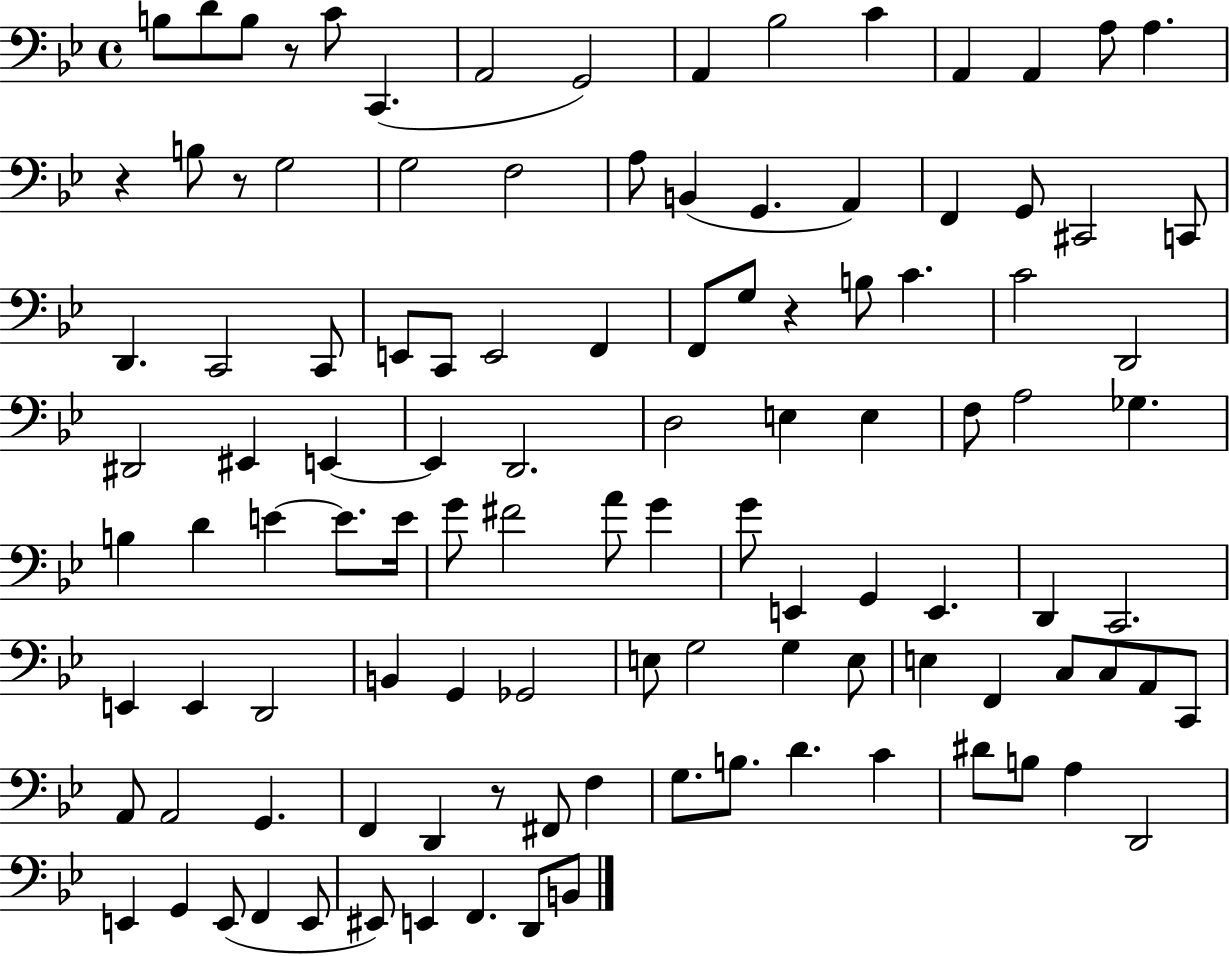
B3/e D4/e B3/e R/e C4/e C2/q. A2/h G2/h A2/q Bb3/h C4/q A2/q A2/q A3/e A3/q. R/q B3/e R/e G3/h G3/h F3/h A3/e B2/q G2/q. A2/q F2/q G2/e C#2/h C2/e D2/q. C2/h C2/e E2/e C2/e E2/h F2/q F2/e G3/e R/q B3/e C4/q. C4/h D2/h D#2/h E#2/q E2/q E2/q D2/h. D3/h E3/q E3/q F3/e A3/h Gb3/q. B3/q D4/q E4/q E4/e. E4/s G4/e F#4/h A4/e G4/q G4/e E2/q G2/q E2/q. D2/q C2/h. E2/q E2/q D2/h B2/q G2/q Gb2/h E3/e G3/h G3/q E3/e E3/q F2/q C3/e C3/e A2/e C2/e A2/e A2/h G2/q. F2/q D2/q R/e F#2/e F3/q G3/e. B3/e. D4/q. C4/q D#4/e B3/e A3/q D2/h E2/q G2/q E2/e F2/q E2/e E#2/e E2/q F2/q. D2/e B2/e